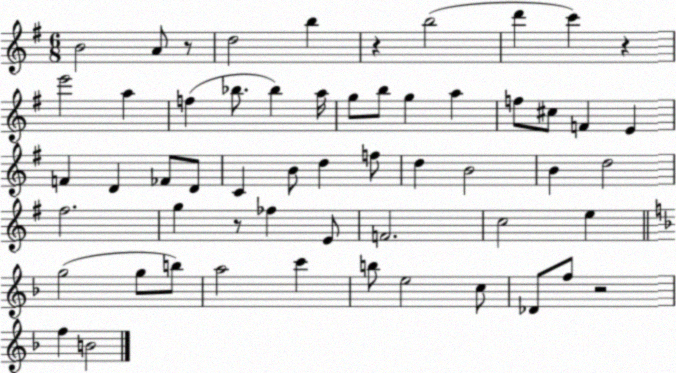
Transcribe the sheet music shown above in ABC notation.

X:1
T:
M:6/8
L:1/8
K:G
B4 A z | d4 b2 | z2 (b4 | d'2 c'2) z2 |
e'4 a2 | (=f2 _b3/2 _b2) a/2 | g b g2 a2 | =f ^c =F2 E2 |
=F2 D2 _F D | C2 B d2 =f | d2 B4 | B2 d4 |
f6 | g2 z _f2 E | =F6 | c4 e2 ||
K:Dm
(g4 g =b) | a4 c'2 | =b e4 c | _D f z4 |
f2 =B4 |]